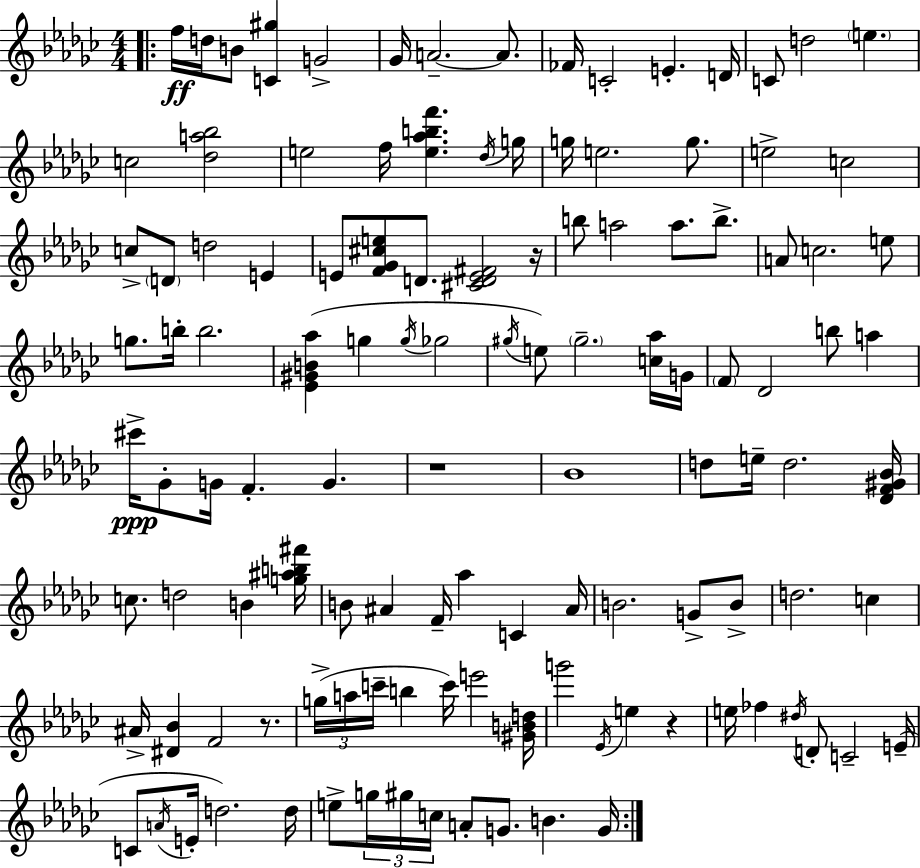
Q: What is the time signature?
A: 4/4